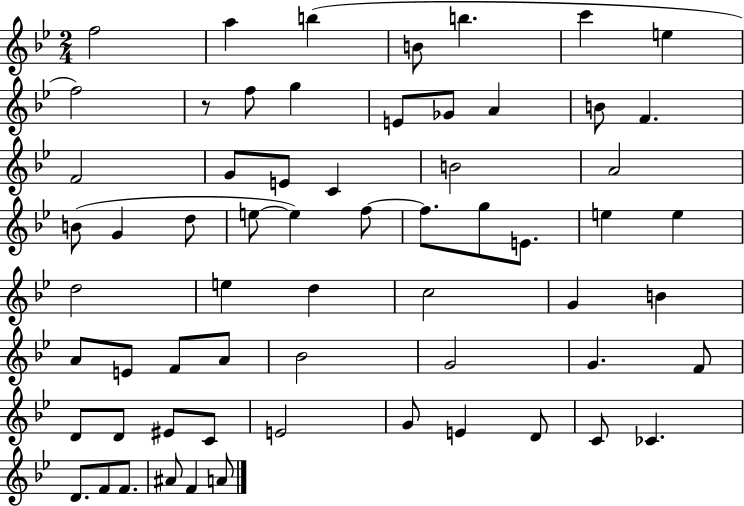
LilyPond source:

{
  \clef treble
  \numericTimeSignature
  \time 2/4
  \key bes \major
  f''2 | a''4 b''4( | b'8 b''4. | c'''4 e''4 | \break f''2) | r8 f''8 g''4 | e'8 ges'8 a'4 | b'8 f'4. | \break f'2 | g'8 e'8 c'4 | b'2 | a'2 | \break b'8( g'4 d''8 | e''8~ e''4) f''8~ | f''8. g''8 e'8. | e''4 e''4 | \break d''2 | e''4 d''4 | c''2 | g'4 b'4 | \break a'8 e'8 f'8 a'8 | bes'2 | g'2 | g'4. f'8 | \break d'8 d'8 eis'8 c'8 | e'2 | g'8 e'4 d'8 | c'8 ces'4. | \break d'8. f'8 f'8. | ais'8 f'4 a'8 | \bar "|."
}